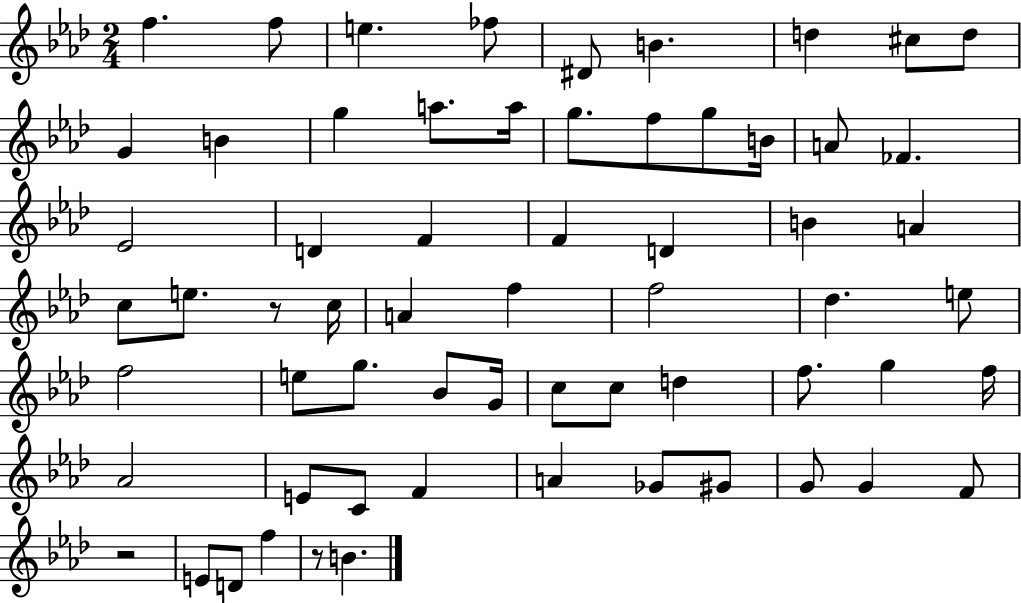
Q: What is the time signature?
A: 2/4